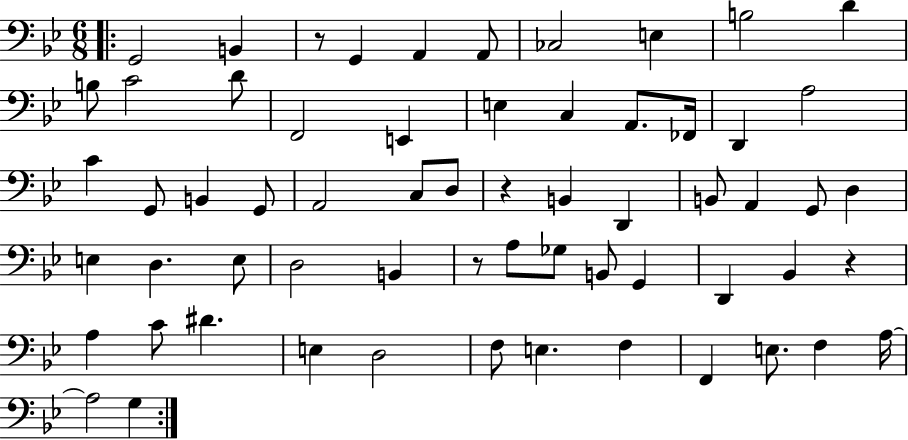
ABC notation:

X:1
T:
M:6/8
L:1/8
K:Bb clef=bass
|: G,,4 =B,,2 | z G,,2 A,,2 A,, | _C,4 =E,2 | =B,4 D2 |
=B, C4 D | F,,4 =E,,2 | =E,2 C,2 A,,3/2 _F,,/2 | D,,2 A,4 |
C2 G,, =B,,2 G,, | A,,4 C, D, | z2 =B,,2 D,,2 | =B,, A,,2 G,, D,2 |
=E,2 D,3 =E, | D,4 =B,,2 | z A, _G, =B,, =G,,2 | D,,2 B,,2 z2 |
A,2 C ^D3 | =E,2 D,4 | F, =E,3 F,2 | F,,2 =E,3/2 F,2 A,/2- |
A,4 G,2 :|